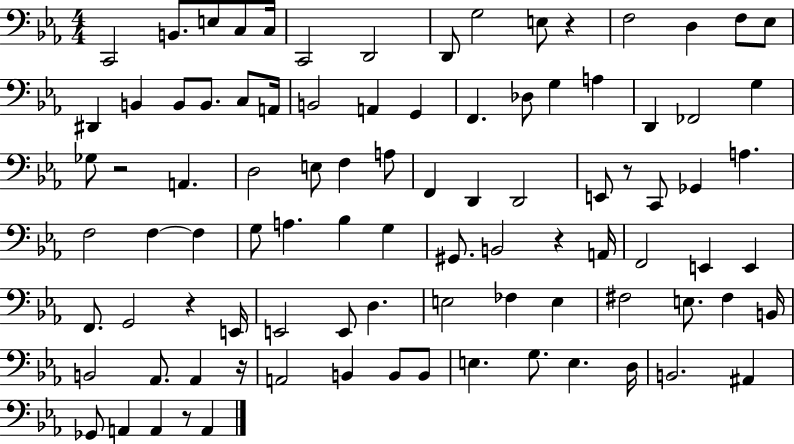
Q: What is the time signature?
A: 4/4